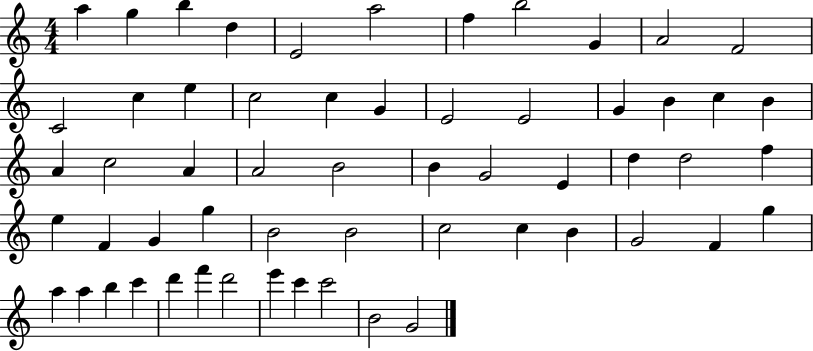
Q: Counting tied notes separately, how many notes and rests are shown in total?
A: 58